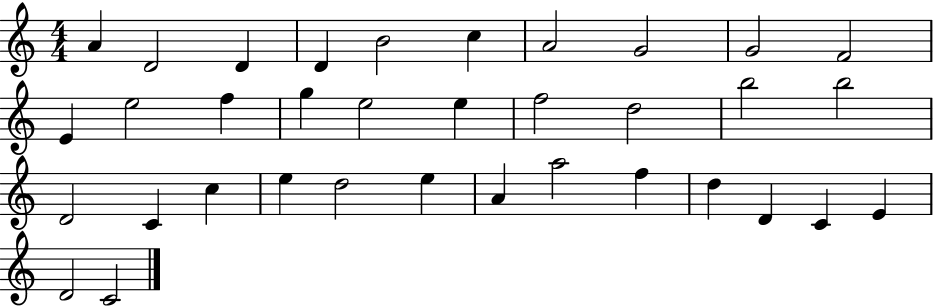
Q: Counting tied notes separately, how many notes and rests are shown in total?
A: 35